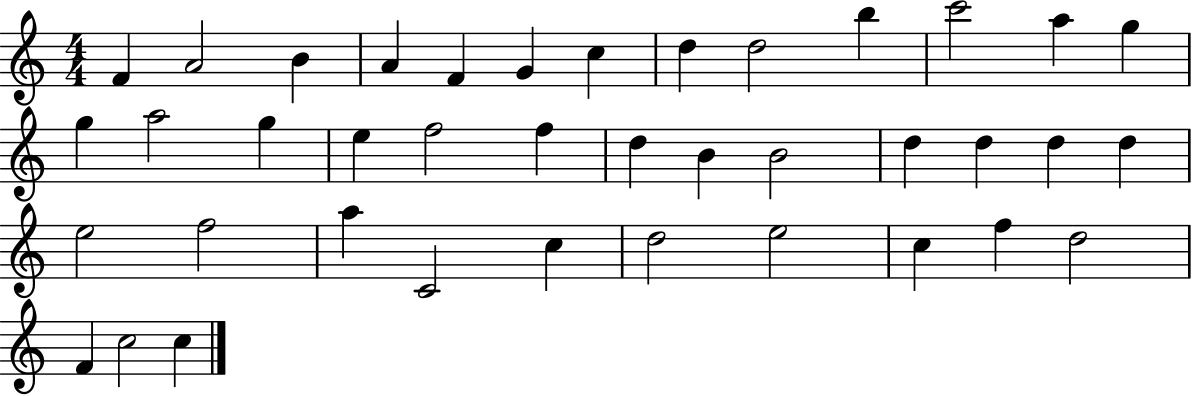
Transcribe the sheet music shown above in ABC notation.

X:1
T:
M:4/4
L:1/8
K:C
F2 A4 B2 | A2 F2 G2 c2 | d2 d4 b2 | c'4 a2 g2 |
g2 a4 g2 | e2 f4 f2 | d2 B2 B4 | d2 d2 d2 d2 |
e4 f4 | a2 C4 c2 | d4 e4 | c2 f2 d4 |
F2 c4 c2 |]